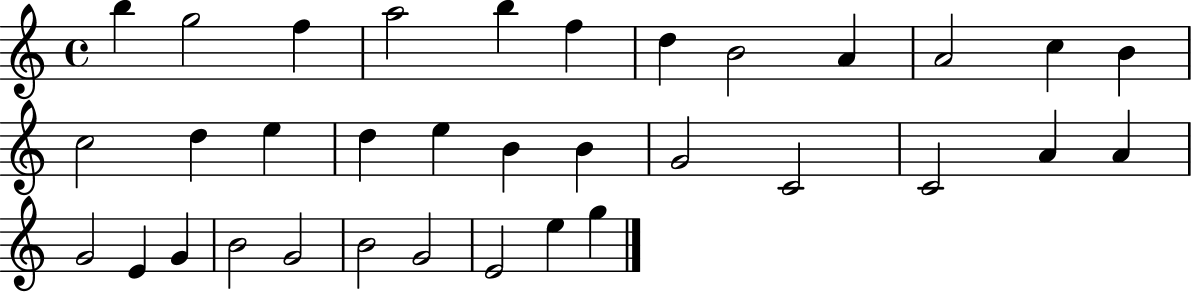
B5/q G5/h F5/q A5/h B5/q F5/q D5/q B4/h A4/q A4/h C5/q B4/q C5/h D5/q E5/q D5/q E5/q B4/q B4/q G4/h C4/h C4/h A4/q A4/q G4/h E4/q G4/q B4/h G4/h B4/h G4/h E4/h E5/q G5/q